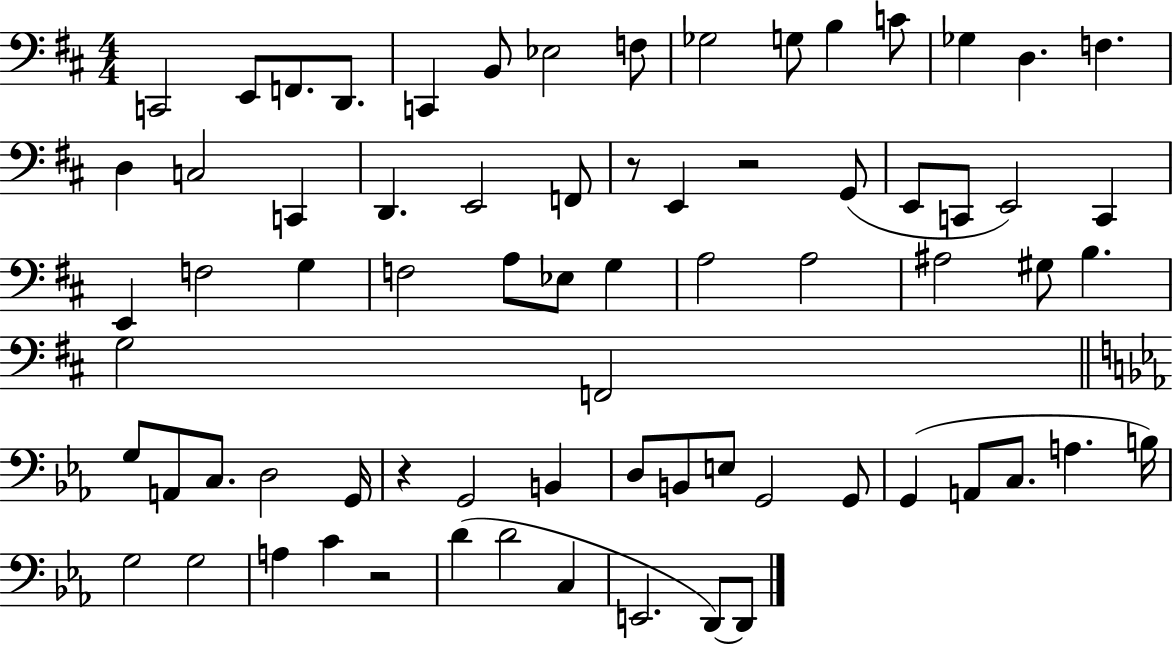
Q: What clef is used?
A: bass